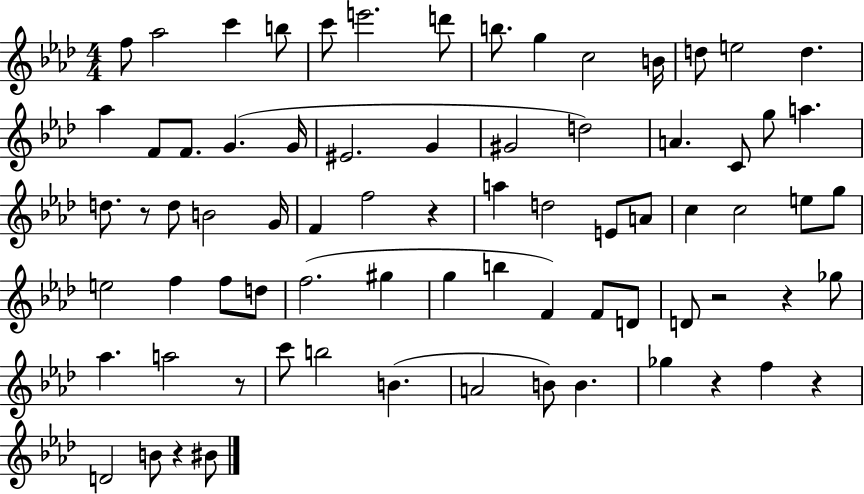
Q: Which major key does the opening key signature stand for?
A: Ab major